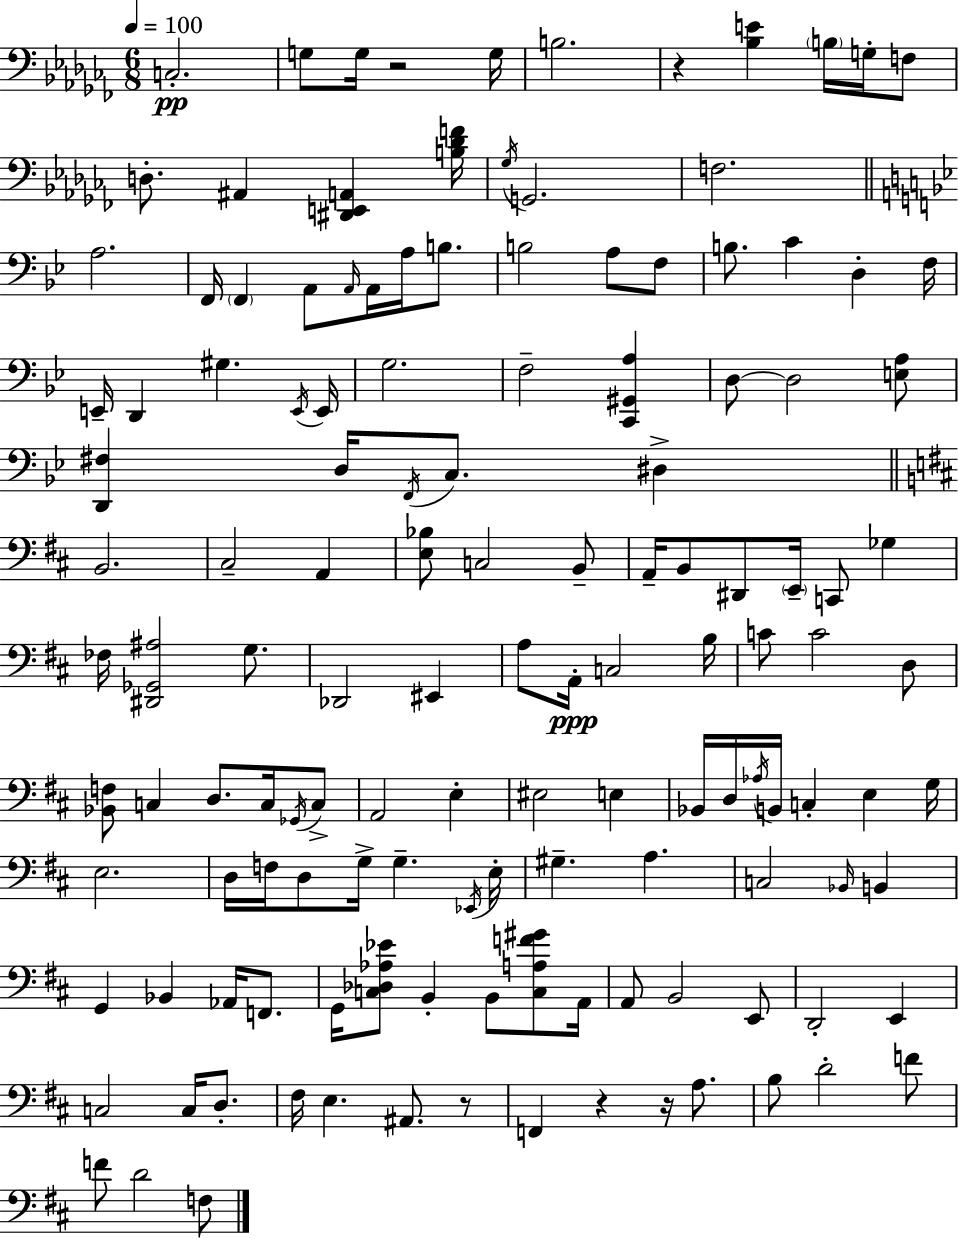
C3/h. G3/e G3/s R/h G3/s B3/h. R/q [Bb3,E4]/q B3/s G3/s F3/e D3/e. A#2/q [D#2,E2,A2]/q [B3,Db4,F4]/s {Gb3/s} G2/h. F3/h. A3/h. F2/s F2/q A2/e {A2/s} A2/s A3/s B3/e. B3/h A3/e F3/e B3/e. C4/q D3/q F3/s E2/s D2/q G#3/q. {E2/s} E2/s G3/h. F3/h [C2,G#2,A3]/q D3/e D3/h [E3,A3]/e [D2,F#3]/q D3/s {F2/s} C3/e. D#3/q B2/h. C#3/h A2/q [E3,Bb3]/e C3/h B2/e A2/s B2/e D#2/e E2/s C2/e Gb3/q Fb3/s [D#2,Gb2,A#3]/h G3/e. Db2/h E#2/q A3/e A2/s C3/h B3/s C4/e C4/h D3/e [Bb2,F3]/e C3/q D3/e. C3/s {Gb2/s} C3/e A2/h E3/q E#3/h E3/q Bb2/s D3/s {Ab3/s} B2/s C3/q E3/q G3/s E3/h. D3/s F3/s D3/e G3/s G3/q. {Eb2/s} E3/s G#3/q. A3/q. C3/h {Bb2/s} B2/q G2/q Bb2/q Ab2/s F2/e. G2/s [C3,Db3,Ab3,Eb4]/e B2/q B2/e [C3,A3,F4,G#4]/e A2/s A2/e B2/h E2/e D2/h E2/q C3/h C3/s D3/e. F#3/s E3/q. A#2/e. R/e F2/q R/q R/s A3/e. B3/e D4/h F4/e F4/e D4/h F3/e